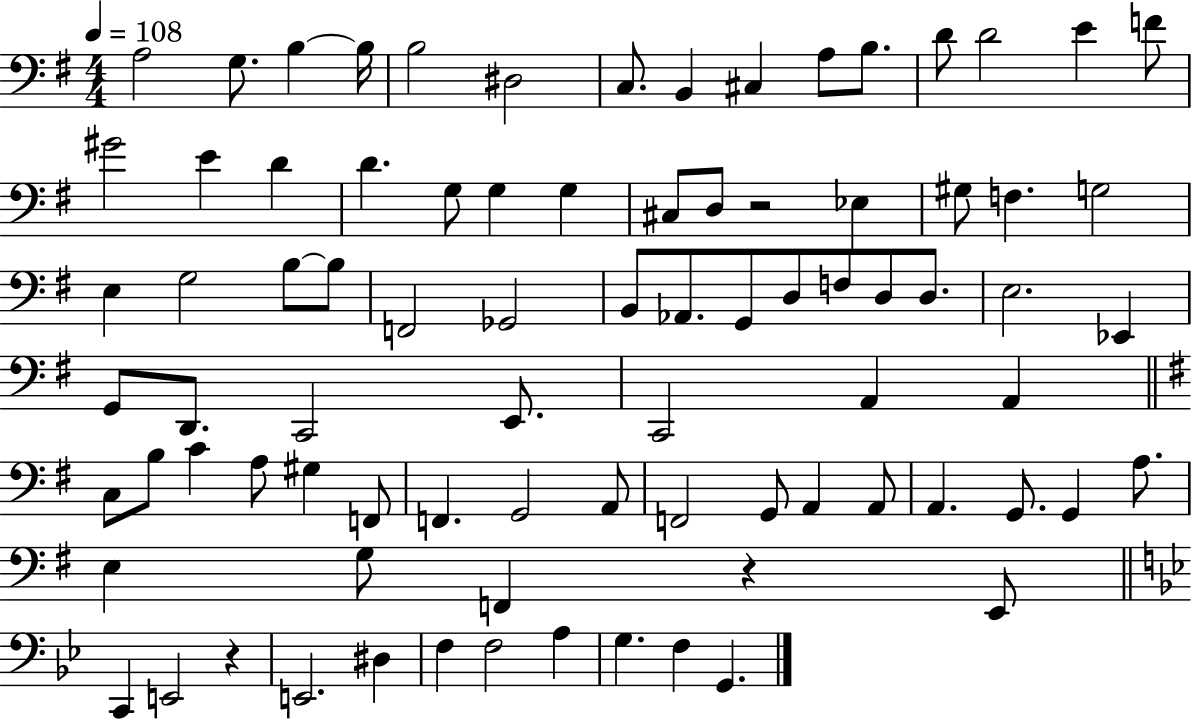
{
  \clef bass
  \numericTimeSignature
  \time 4/4
  \key g \major
  \tempo 4 = 108
  a2 g8. b4~ b16 | b2 dis2 | c8. b,4 cis4 a8 b8. | d'8 d'2 e'4 f'8 | \break gis'2 e'4 d'4 | d'4. g8 g4 g4 | cis8 d8 r2 ees4 | gis8 f4. g2 | \break e4 g2 b8~ b8 | f,2 ges,2 | b,8 aes,8. g,8 d8 f8 d8 d8. | e2. ees,4 | \break g,8 d,8. c,2 e,8. | c,2 a,4 a,4 | \bar "||" \break \key e \minor c8 b8 c'4 a8 gis4 f,8 | f,4. g,2 a,8 | f,2 g,8 a,4 a,8 | a,4. g,8. g,4 a8. | \break e4 g8 f,4 r4 e,8 | \bar "||" \break \key g \minor c,4 e,2 r4 | e,2. dis4 | f4 f2 a4 | g4. f4 g,4. | \break \bar "|."
}